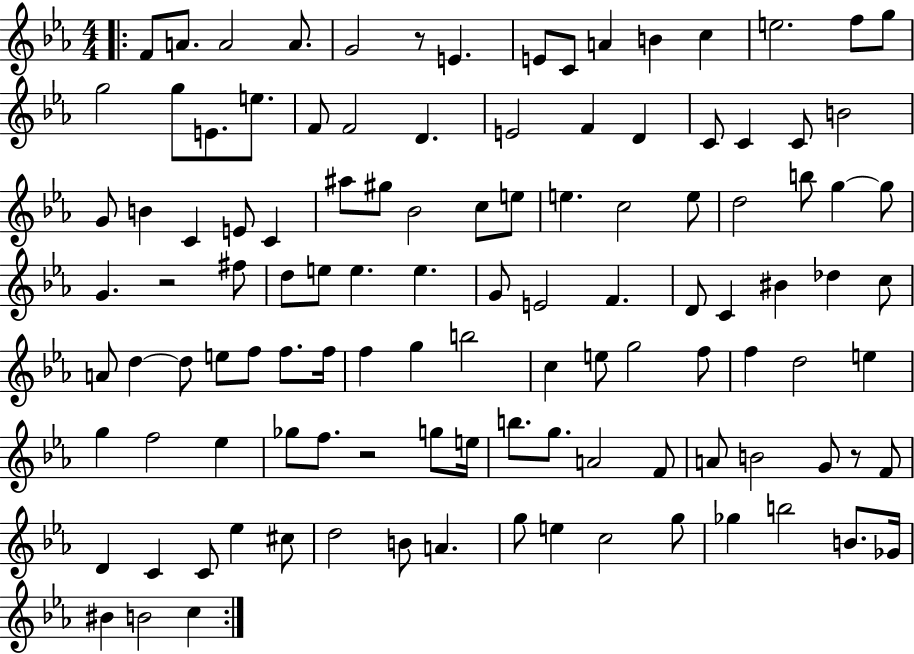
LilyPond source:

{
  \clef treble
  \numericTimeSignature
  \time 4/4
  \key ees \major
  \repeat volta 2 { \bar ".|:" f'8 a'8. a'2 a'8. | g'2 r8 e'4. | e'8 c'8 a'4 b'4 c''4 | e''2. f''8 g''8 | \break g''2 g''8 e'8. e''8. | f'8 f'2 d'4. | e'2 f'4 d'4 | c'8 c'4 c'8 b'2 | \break g'8 b'4 c'4 e'8 c'4 | ais''8 gis''8 bes'2 c''8 e''8 | e''4. c''2 e''8 | d''2 b''8 g''4~ g''8 | \break g'4. r2 fis''8 | d''8 e''8 e''4. e''4. | g'8 e'2 f'4. | d'8 c'4 bis'4 des''4 c''8 | \break a'8 d''4~ d''8 e''8 f''8 f''8. f''16 | f''4 g''4 b''2 | c''4 e''8 g''2 f''8 | f''4 d''2 e''4 | \break g''4 f''2 ees''4 | ges''8 f''8. r2 g''8 e''16 | b''8. g''8. a'2 f'8 | a'8 b'2 g'8 r8 f'8 | \break d'4 c'4 c'8 ees''4 cis''8 | d''2 b'8 a'4. | g''8 e''4 c''2 g''8 | ges''4 b''2 b'8. ges'16 | \break bis'4 b'2 c''4 | }
}